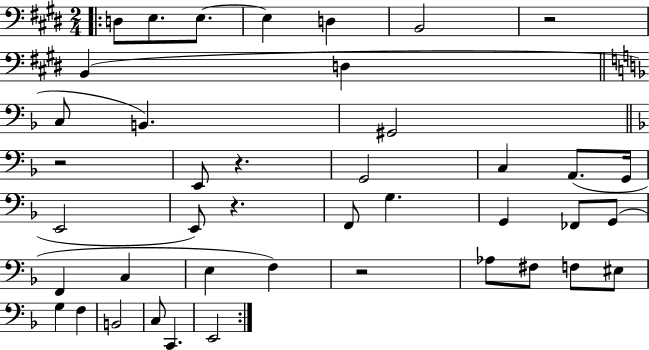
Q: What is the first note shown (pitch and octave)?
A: D3